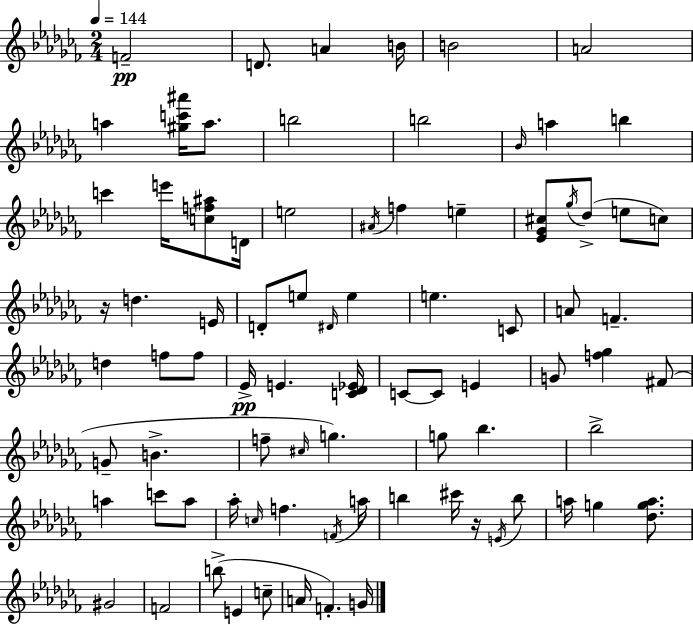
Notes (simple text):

F4/h D4/e. A4/q B4/s B4/h A4/h A5/q [G#5,C6,A#6]/s A5/e. B5/h B5/h {Bb4/s} A5/q B5/q C6/q E6/s [C5,F5,A#5]/e D4/s E5/h {A#4/s} F5/q E5/q [Eb4,Gb4,C#5]/e {Gb5/s} Db5/e E5/e C5/e R/s D5/q. E4/s D4/e E5/e {D#4/s} E5/q E5/q. C4/e A4/e F4/q. D5/q F5/e F5/e Eb4/s E4/q. [C4,Db4,Eb4]/s C4/e C4/e E4/q G4/e [F5,Gb5]/q F#4/e G4/e B4/q. F5/e {C#5/s} G5/q. G5/e Bb5/q. Bb5/h A5/q C6/e A5/e Ab5/s {C5/s} F5/q. {F4/s} A5/s B5/q C#6/s R/s {E4/s} B5/e A5/s G5/q [Db5,G5,A5]/e. G#4/h F4/h B5/e E4/q C5/e A4/s F4/q. G4/s